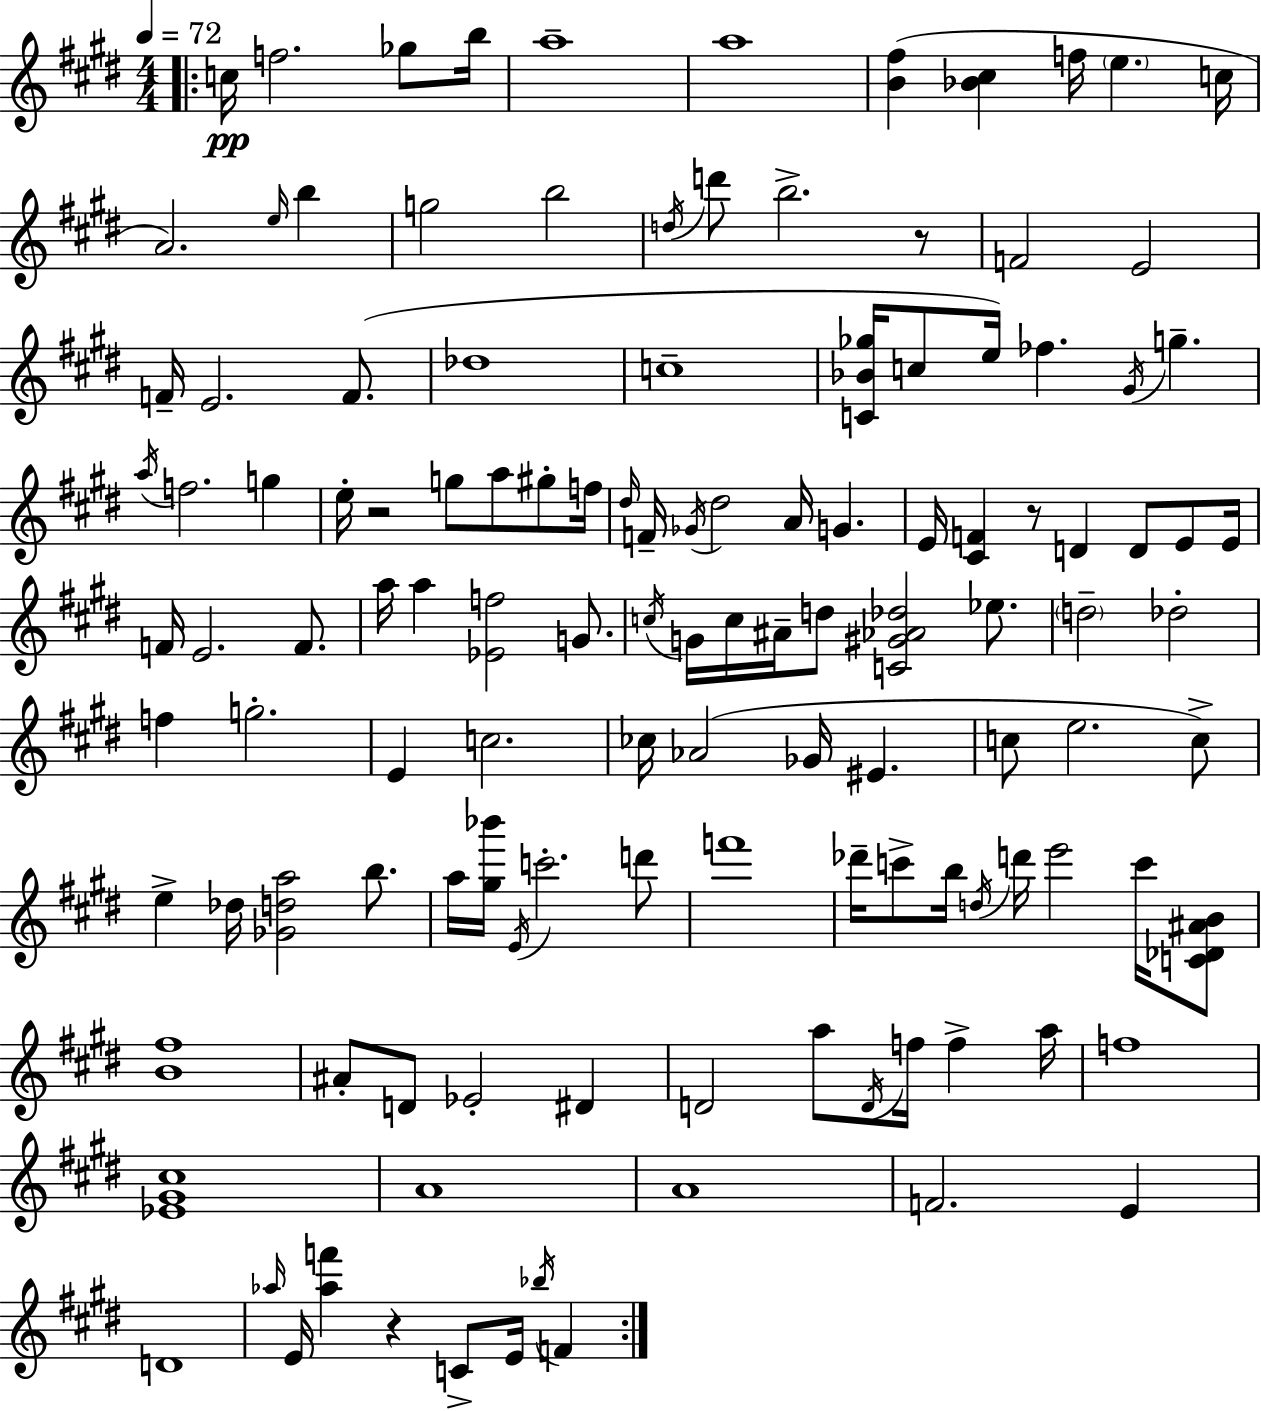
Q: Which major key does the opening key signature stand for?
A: E major